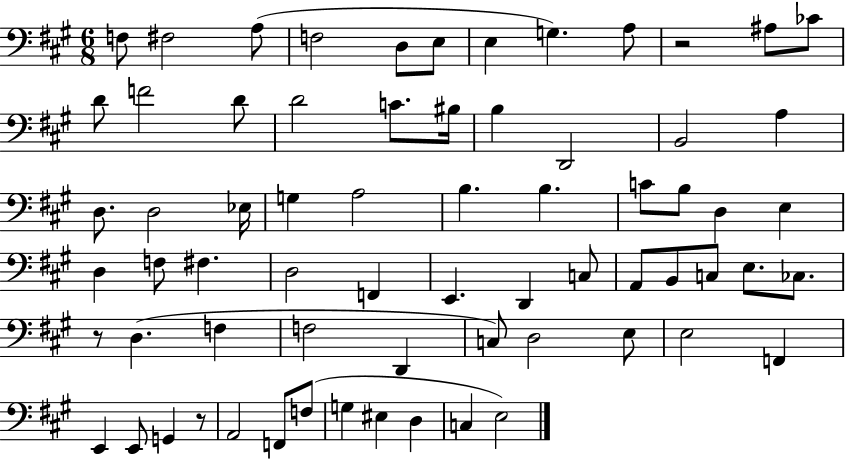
{
  \clef bass
  \numericTimeSignature
  \time 6/8
  \key a \major
  f8 fis2 a8( | f2 d8 e8 | e4 g4.) a8 | r2 ais8 ces'8 | \break d'8 f'2 d'8 | d'2 c'8. bis16 | b4 d,2 | b,2 a4 | \break d8. d2 ees16 | g4 a2 | b4. b4. | c'8 b8 d4 e4 | \break d4 f8 fis4. | d2 f,4 | e,4. d,4 c8 | a,8 b,8 c8 e8. ces8. | \break r8 d4.( f4 | f2 d,4 | c8) d2 e8 | e2 f,4 | \break e,4 e,8 g,4 r8 | a,2 f,8 f8( | g4 eis4 d4 | c4 e2) | \break \bar "|."
}